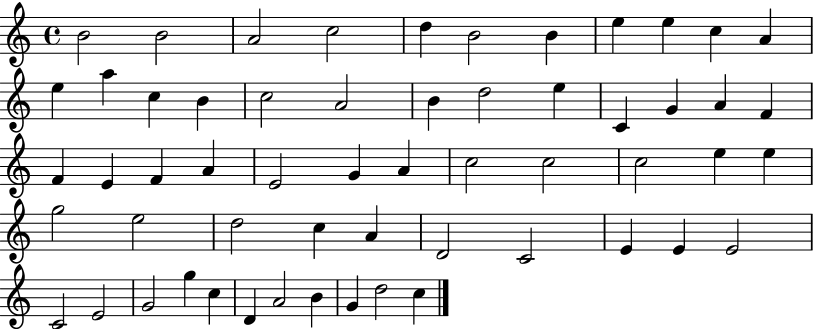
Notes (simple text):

B4/h B4/h A4/h C5/h D5/q B4/h B4/q E5/q E5/q C5/q A4/q E5/q A5/q C5/q B4/q C5/h A4/h B4/q D5/h E5/q C4/q G4/q A4/q F4/q F4/q E4/q F4/q A4/q E4/h G4/q A4/q C5/h C5/h C5/h E5/q E5/q G5/h E5/h D5/h C5/q A4/q D4/h C4/h E4/q E4/q E4/h C4/h E4/h G4/h G5/q C5/q D4/q A4/h B4/q G4/q D5/h C5/q